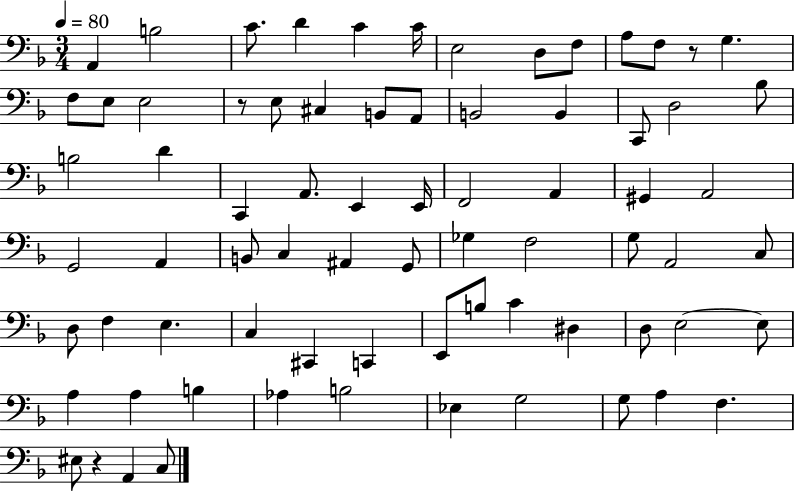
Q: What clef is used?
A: bass